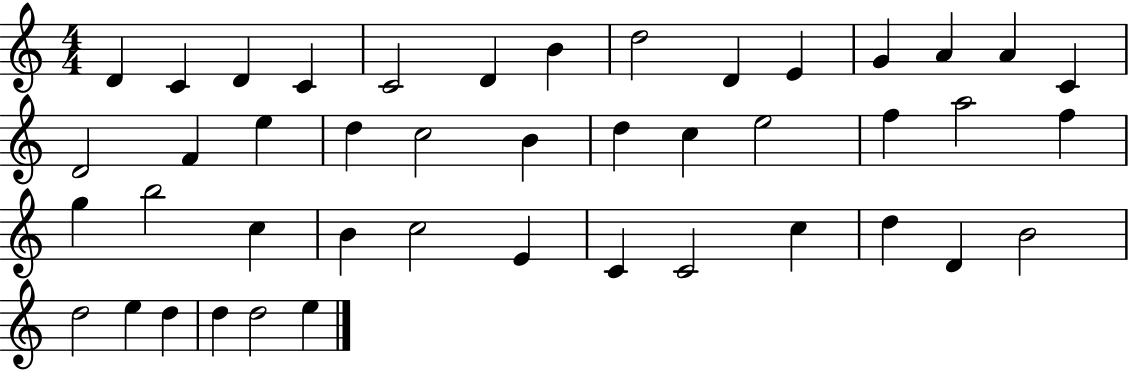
{
  \clef treble
  \numericTimeSignature
  \time 4/4
  \key c \major
  d'4 c'4 d'4 c'4 | c'2 d'4 b'4 | d''2 d'4 e'4 | g'4 a'4 a'4 c'4 | \break d'2 f'4 e''4 | d''4 c''2 b'4 | d''4 c''4 e''2 | f''4 a''2 f''4 | \break g''4 b''2 c''4 | b'4 c''2 e'4 | c'4 c'2 c''4 | d''4 d'4 b'2 | \break d''2 e''4 d''4 | d''4 d''2 e''4 | \bar "|."
}